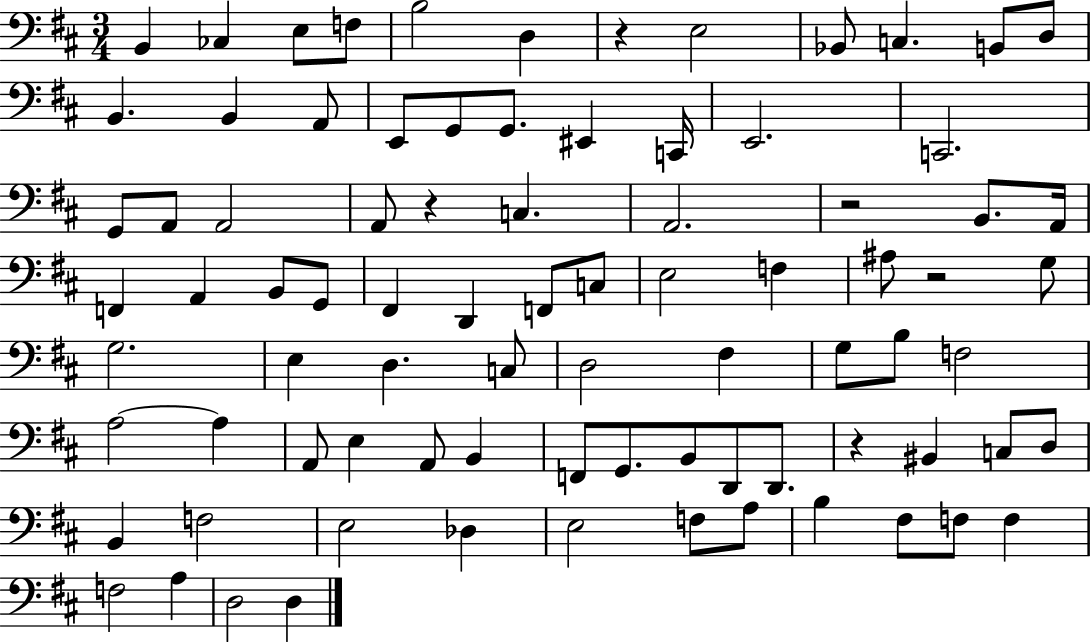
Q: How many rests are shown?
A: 5